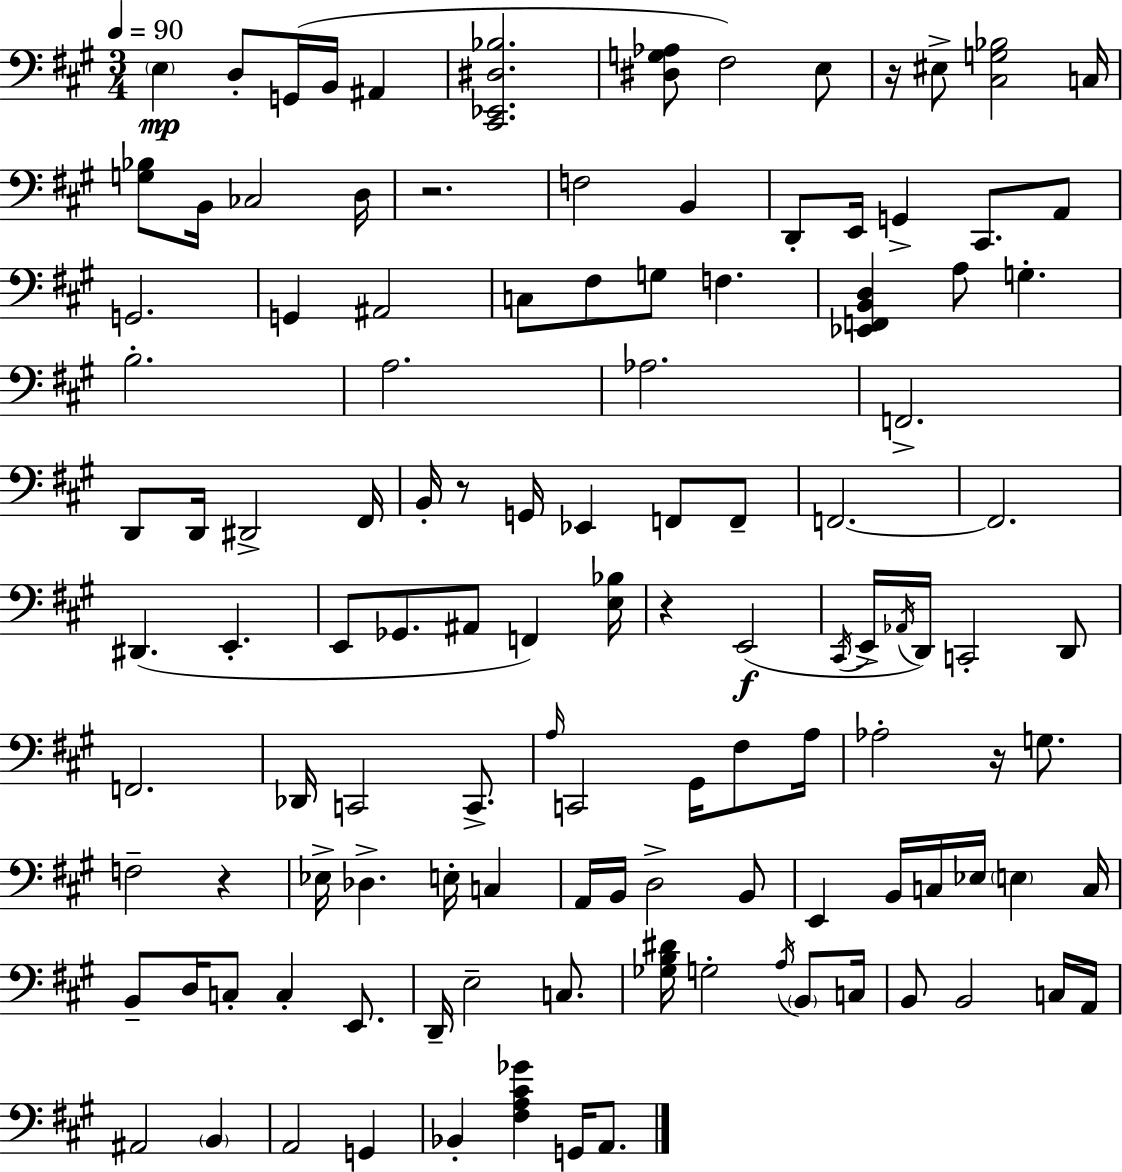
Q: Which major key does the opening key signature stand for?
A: A major